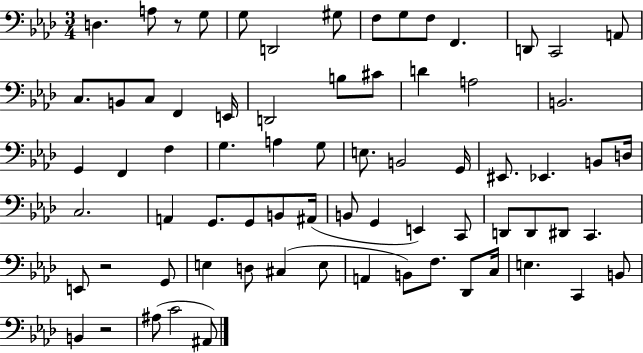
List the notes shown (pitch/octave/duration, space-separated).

D3/q. A3/e R/e G3/e G3/e D2/h G#3/e F3/e G3/e F3/e F2/q. D2/e C2/h A2/e C3/e. B2/e C3/e F2/q E2/s D2/h B3/e C#4/e D4/q A3/h B2/h. G2/q F2/q F3/q G3/q. A3/q G3/e E3/e. B2/h G2/s E#2/e. Eb2/q. B2/e D3/s C3/h. A2/q G2/e. G2/e B2/e A#2/s B2/e G2/q E2/q C2/e D2/e D2/e D#2/e C2/q. E2/e R/h G2/e E3/q D3/e C#3/q E3/e A2/q B2/e F3/e. Db2/e C3/s E3/q. C2/q B2/e B2/q R/h A#3/e C4/h A#2/e